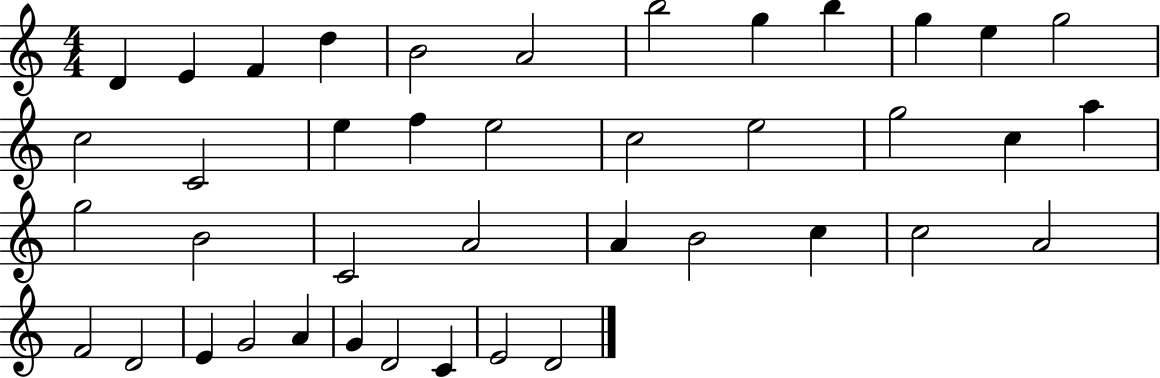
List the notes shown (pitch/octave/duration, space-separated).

D4/q E4/q F4/q D5/q B4/h A4/h B5/h G5/q B5/q G5/q E5/q G5/h C5/h C4/h E5/q F5/q E5/h C5/h E5/h G5/h C5/q A5/q G5/h B4/h C4/h A4/h A4/q B4/h C5/q C5/h A4/h F4/h D4/h E4/q G4/h A4/q G4/q D4/h C4/q E4/h D4/h